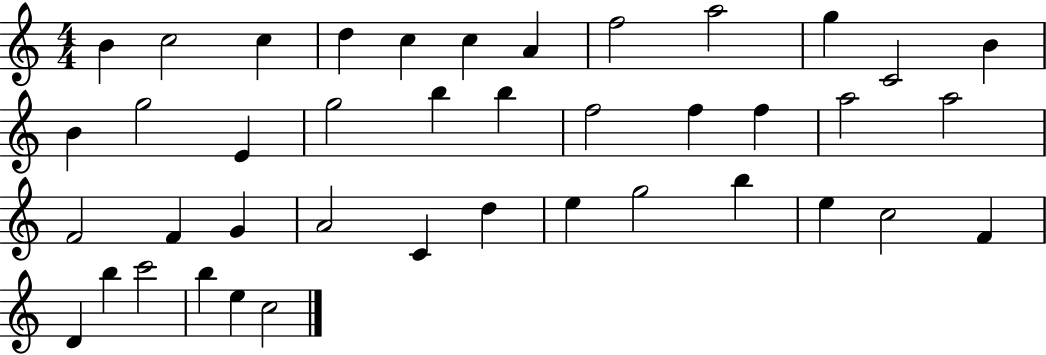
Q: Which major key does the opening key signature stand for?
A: C major